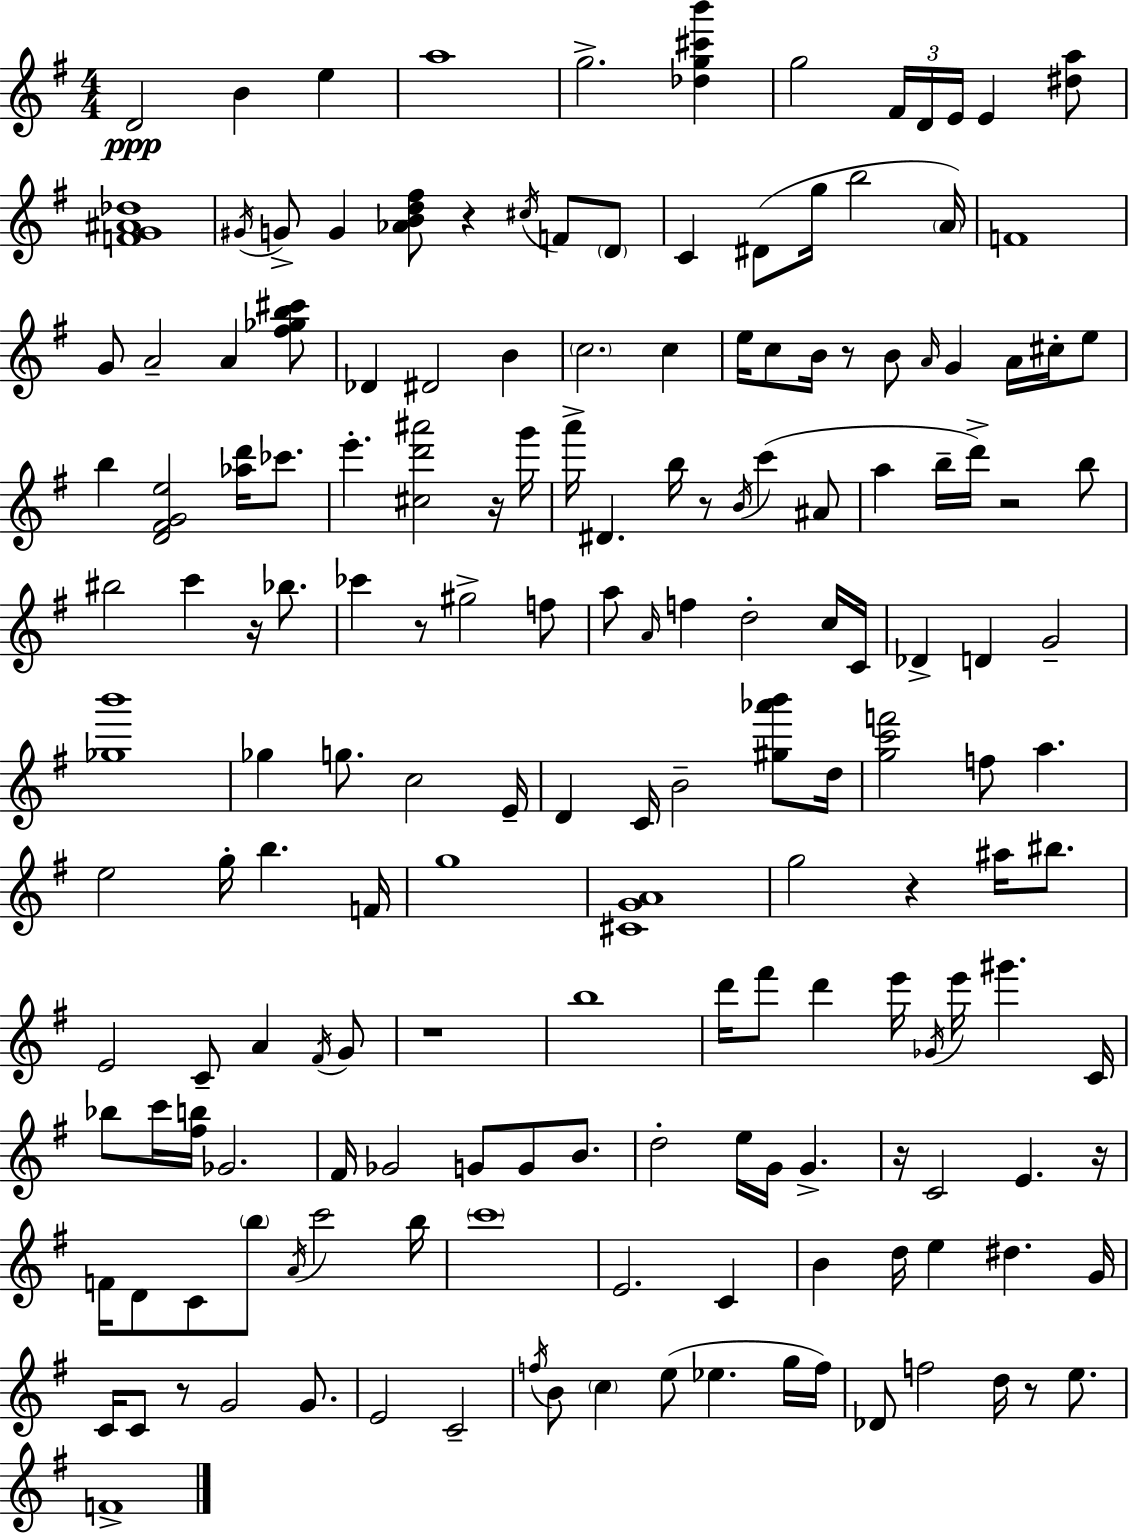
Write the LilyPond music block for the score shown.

{
  \clef treble
  \numericTimeSignature
  \time 4/4
  \key e \minor
  d'2\ppp b'4 e''4 | a''1 | g''2.-> <des'' g'' cis''' b'''>4 | g''2 \tuplet 3/2 { fis'16 d'16 e'16 } e'4 <dis'' a''>8 | \break <f' g' ais' des''>1 | \acciaccatura { gis'16 } g'8-> g'4 <aes' b' d'' fis''>8 r4 \acciaccatura { cis''16 } f'8 \parenthesize d'8 | c'4 dis'8( g''16 b''2 \parenthesize a'16) | f'1 | \break g'8 a'2-- a'4 <fis'' ges'' b'' cis'''>8 | des'4 dis'2 b'4 | \parenthesize c''2. c''4 | e''16 c''8 b'16 r8 b'8 \grace { a'16 } g'4 a'16 cis''16-. e''8 | \break b''4 <d' fis' g' e''>2 <aes'' d'''>16 ces'''8. | e'''4.-. <cis'' d''' ais'''>2 r16 g'''16 | a'''16-> dis'4. b''16 r8 \acciaccatura { b'16 } c'''4( ais'8 | a''4 b''16-- d'''16->) r2 b''8 | \break bis''2 c'''4 r16 bes''8. | ces'''4 r8 gis''2-> f''8 | a''8 \grace { a'16 } f''4 d''2-. c''16 c'16 | des'4-> d'4 g'2-- | \break <ges'' b'''>1 | ges''4 g''8. c''2 e'16-- | d'4 c'16 b'2-- <gis'' aes''' b'''>8 d''16 | <g'' c''' f'''>2 f''8 a''4. | \break e''2 g''16-. b''4. f'16 | g''1 | <cis' g' a'>1 | g''2 r4 ais''16 bis''8. | \break e'2 c'8-- a'4 \acciaccatura { fis'16 } g'8 | r1 | b''1 | d'''16 fis'''8 d'''4 e'''16 \acciaccatura { ges'16 } e'''16 gis'''4. c'16 | \break bes''8 c'''16 <fis'' b''>16 ges'2. | fis'16 ges'2 g'8 g'8 b'8. | d''2-. e''16 g'16 g'4.-> | r16 c'2 e'4. r16 | \break f'16 d'8 c'8 \parenthesize b''8 \acciaccatura { a'16 } c'''2 b''16 | \parenthesize c'''1 | e'2. c'4 | b'4 d''16 e''4 dis''4. g'16 | \break c'16 c'8 r8 g'2 g'8. | e'2 c'2-- | \acciaccatura { f''16 } b'8 \parenthesize c''4 e''8( ees''4. g''16 f''16) | des'8 f''2 d''16 r8 e''8. | \break f'1-> | \bar "|."
}